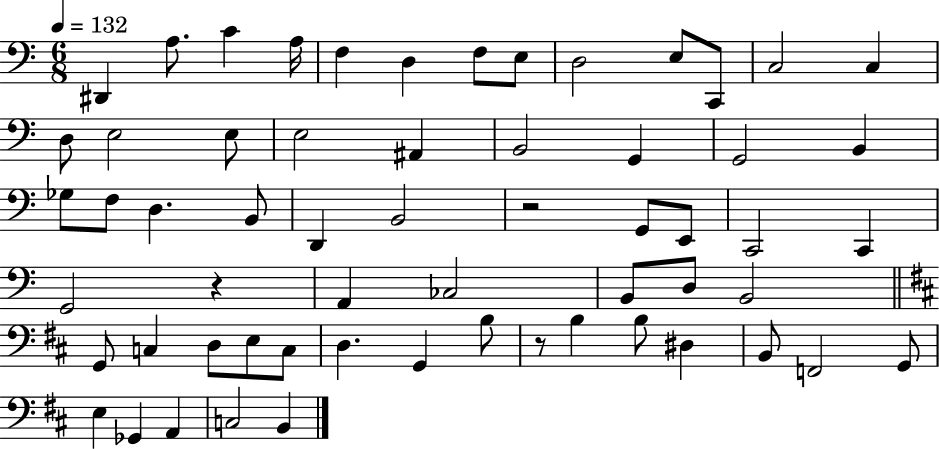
D#2/q A3/e. C4/q A3/s F3/q D3/q F3/e E3/e D3/h E3/e C2/e C3/h C3/q D3/e E3/h E3/e E3/h A#2/q B2/h G2/q G2/h B2/q Gb3/e F3/e D3/q. B2/e D2/q B2/h R/h G2/e E2/e C2/h C2/q G2/h R/q A2/q Cb3/h B2/e D3/e B2/h G2/e C3/q D3/e E3/e C3/e D3/q. G2/q B3/e R/e B3/q B3/e D#3/q B2/e F2/h G2/e E3/q Gb2/q A2/q C3/h B2/q